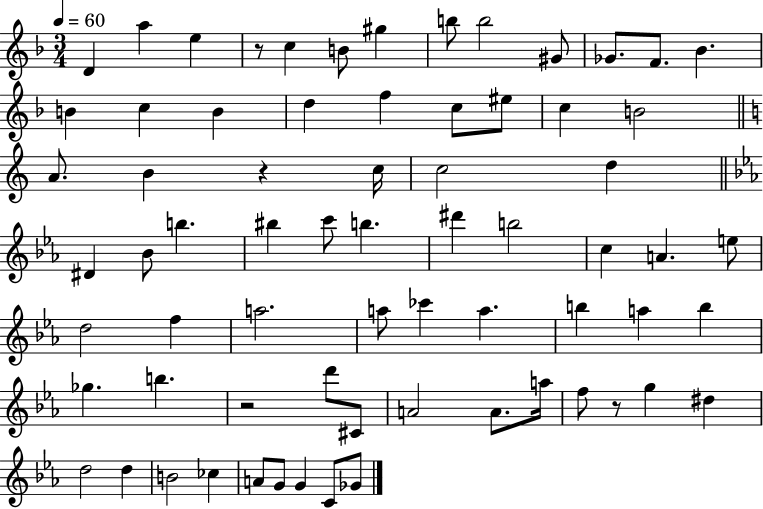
{
  \clef treble
  \numericTimeSignature
  \time 3/4
  \key f \major
  \tempo 4 = 60
  d'4 a''4 e''4 | r8 c''4 b'8 gis''4 | b''8 b''2 gis'8 | ges'8. f'8. bes'4. | \break b'4 c''4 b'4 | d''4 f''4 c''8 eis''8 | c''4 b'2 | \bar "||" \break \key a \minor a'8. b'4 r4 c''16 | c''2 d''4 | \bar "||" \break \key ees \major dis'4 bes'8 b''4. | bis''4 c'''8 b''4. | dis'''4 b''2 | c''4 a'4. e''8 | \break d''2 f''4 | a''2. | a''8 ces'''4 a''4. | b''4 a''4 b''4 | \break ges''4. b''4. | r2 d'''8 cis'8 | a'2 a'8. a''16 | f''8 r8 g''4 dis''4 | \break d''2 d''4 | b'2 ces''4 | a'8 g'8 g'4 c'8 ges'8 | \bar "|."
}